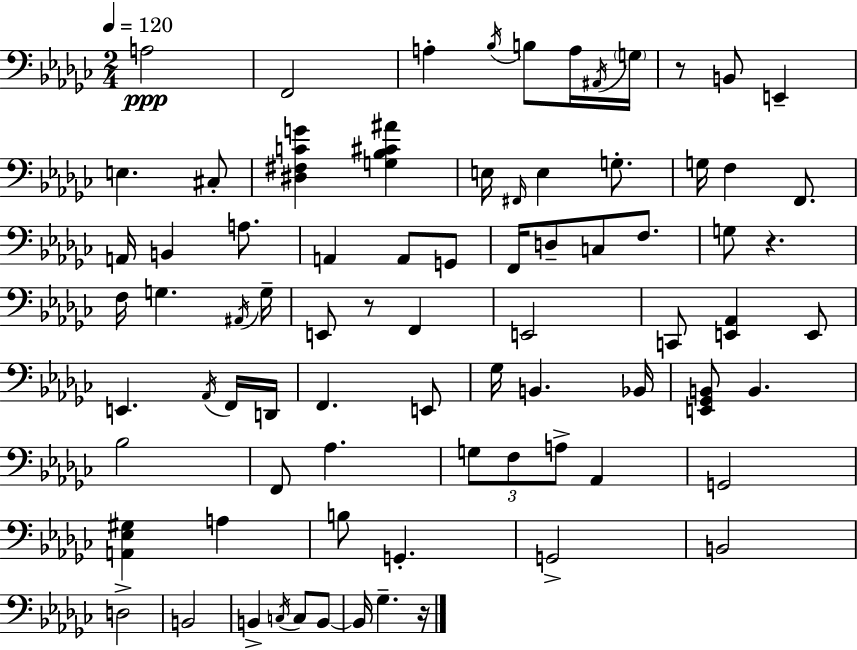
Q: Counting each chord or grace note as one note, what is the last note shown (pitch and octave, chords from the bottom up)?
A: Gb3